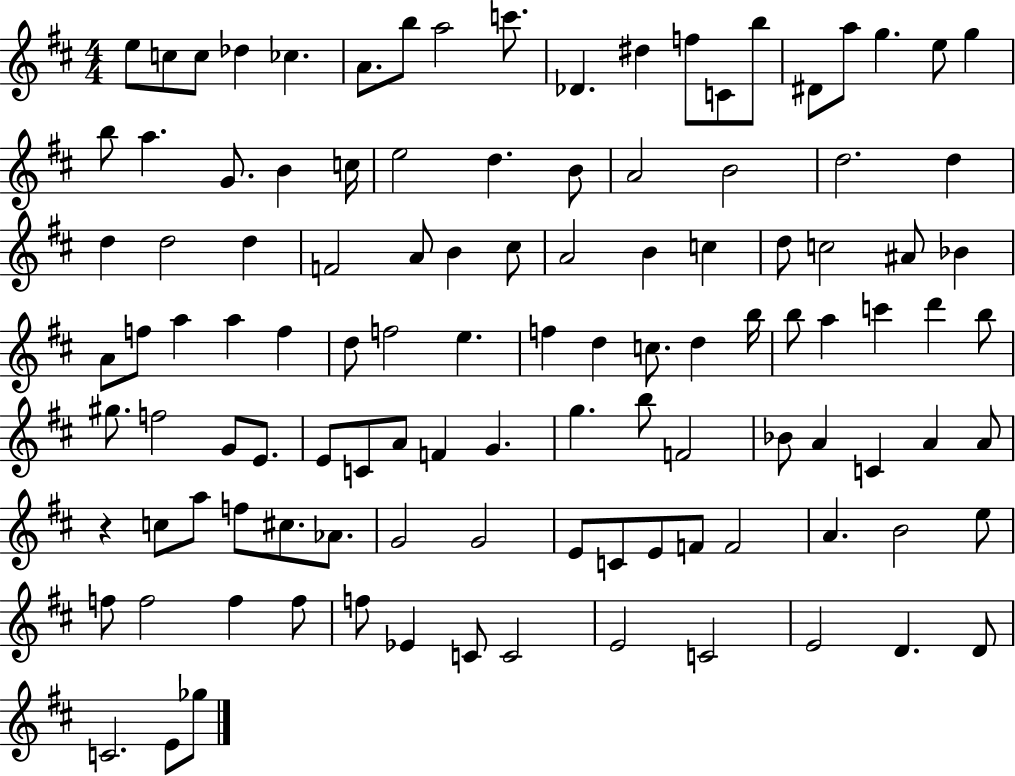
{
  \clef treble
  \numericTimeSignature
  \time 4/4
  \key d \major
  e''8 c''8 c''8 des''4 ces''4. | a'8. b''8 a''2 c'''8. | des'4. dis''4 f''8 c'8 b''8 | dis'8 a''8 g''4. e''8 g''4 | \break b''8 a''4. g'8. b'4 c''16 | e''2 d''4. b'8 | a'2 b'2 | d''2. d''4 | \break d''4 d''2 d''4 | f'2 a'8 b'4 cis''8 | a'2 b'4 c''4 | d''8 c''2 ais'8 bes'4 | \break a'8 f''8 a''4 a''4 f''4 | d''8 f''2 e''4. | f''4 d''4 c''8. d''4 b''16 | b''8 a''4 c'''4 d'''4 b''8 | \break gis''8. f''2 g'8 e'8. | e'8 c'8 a'8 f'4 g'4. | g''4. b''8 f'2 | bes'8 a'4 c'4 a'4 a'8 | \break r4 c''8 a''8 f''8 cis''8. aes'8. | g'2 g'2 | e'8 c'8 e'8 f'8 f'2 | a'4. b'2 e''8 | \break f''8 f''2 f''4 f''8 | f''8 ees'4 c'8 c'2 | e'2 c'2 | e'2 d'4. d'8 | \break c'2. e'8 ges''8 | \bar "|."
}